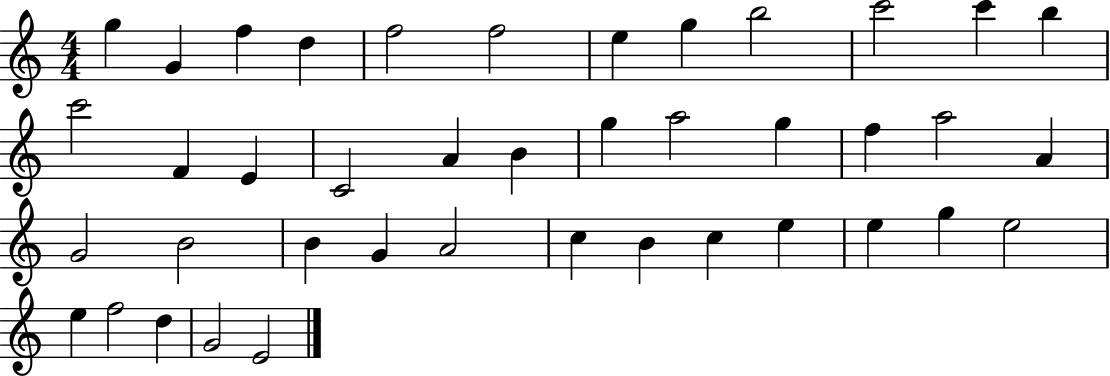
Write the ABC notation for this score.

X:1
T:
M:4/4
L:1/8
K:C
g2 G2 f2 d2 | f4 f4 | e2 g2 b4 | c'4 c'2 b2 |
c'4 F2 E2 | C4 A2 B2 | g2 a4 g2 | f2 a4 A2 |
G4 B4 | B2 G2 A4 | c2 B2 c2 e2 | e2 g2 e4 |
e2 f4 d2 | G4 E4 |]